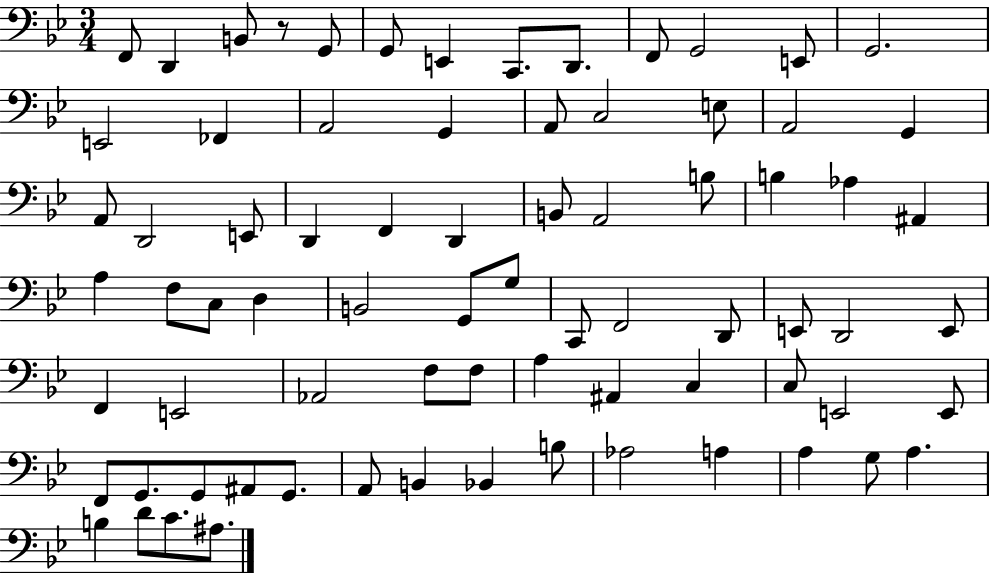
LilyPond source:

{
  \clef bass
  \numericTimeSignature
  \time 3/4
  \key bes \major
  f,8 d,4 b,8 r8 g,8 | g,8 e,4 c,8. d,8. | f,8 g,2 e,8 | g,2. | \break e,2 fes,4 | a,2 g,4 | a,8 c2 e8 | a,2 g,4 | \break a,8 d,2 e,8 | d,4 f,4 d,4 | b,8 a,2 b8 | b4 aes4 ais,4 | \break a4 f8 c8 d4 | b,2 g,8 g8 | c,8 f,2 d,8 | e,8 d,2 e,8 | \break f,4 e,2 | aes,2 f8 f8 | a4 ais,4 c4 | c8 e,2 e,8 | \break f,8 g,8. g,8 ais,8 g,8. | a,8 b,4 bes,4 b8 | aes2 a4 | a4 g8 a4. | \break b4 d'8 c'8. ais8. | \bar "|."
}